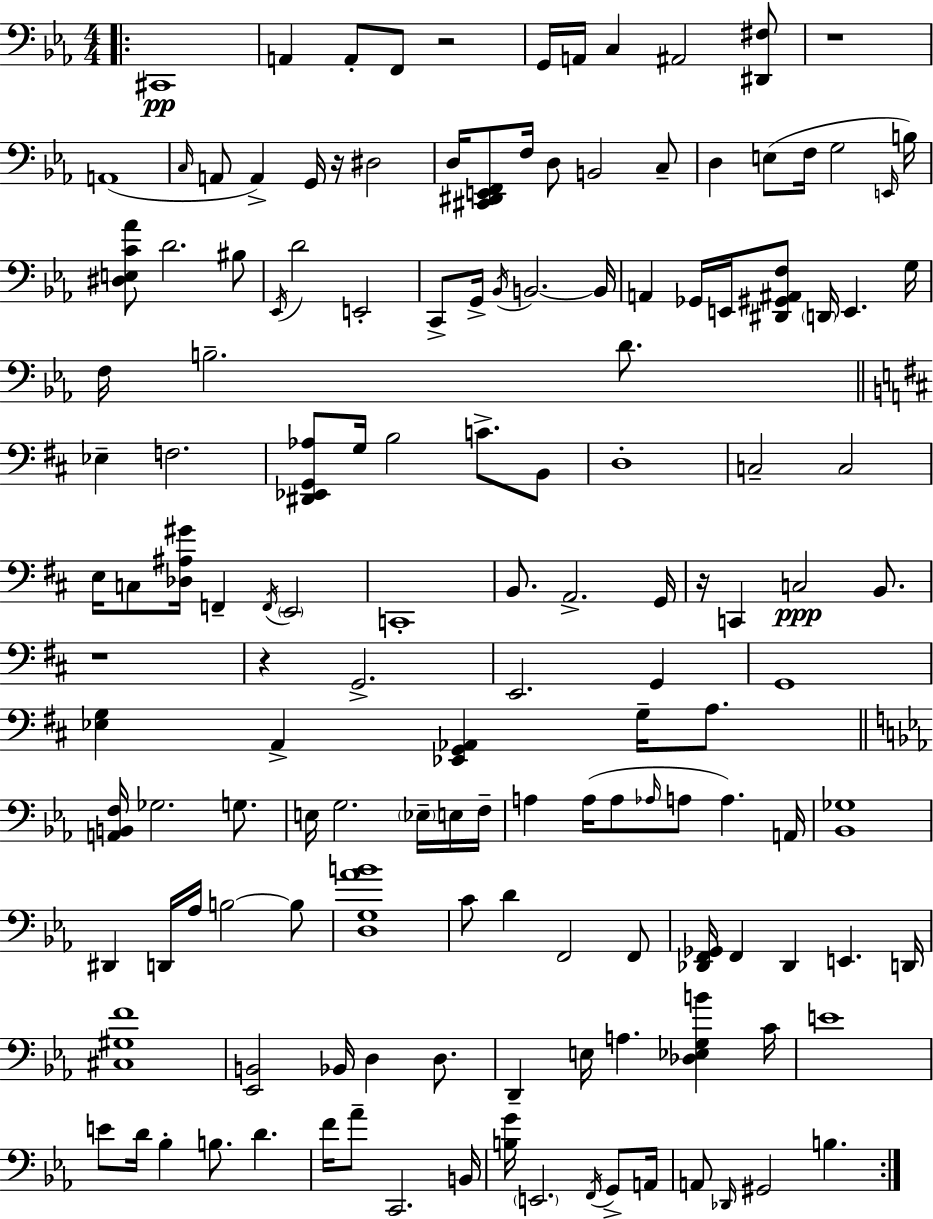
C#2/w A2/q A2/e F2/e R/h G2/s A2/s C3/q A#2/h [D#2,F#3]/e R/w A2/w {C3/s} A2/e A2/q G2/s R/s D#3/h D3/s [C#2,D#2,E2,F2]/e F3/s D3/e B2/h C3/e D3/q E3/e F3/s G3/h {E2/s} B3/s [D#3,E3,C4,Ab4]/e D4/h. B#3/e {Eb2/s} D4/h E2/h C2/e G2/s {Bb2/s} B2/h. B2/s A2/q Gb2/s E2/s [D#2,G#2,A#2,F3]/e D2/s E2/q. G3/s F3/s B3/h. D4/e. Eb3/q F3/h. [D#2,Eb2,G2,Ab3]/e G3/s B3/h C4/e. B2/e D3/w C3/h C3/h E3/s C3/e [Db3,A#3,G#4]/s F2/q {F2/s} E2/h C2/w B2/e. A2/h. G2/s R/s C2/q C3/h B2/e. R/w R/q G2/h. E2/h. G2/q G2/w [Eb3,G3]/q A2/q [Eb2,G2,Ab2]/q G3/s A3/e. [A2,B2,F3]/s Gb3/h. G3/e. E3/s G3/h. Eb3/s E3/s F3/s A3/q A3/s A3/e {Ab3/s} A3/e A3/q. A2/s [Bb2,Gb3]/w D#2/q D2/s Ab3/s B3/h B3/e [D3,G3,Ab4,B4]/w C4/e D4/q F2/h F2/e [Db2,F2,Gb2]/s F2/q Db2/q E2/q. D2/s [C#3,G#3,F4]/w [Eb2,B2]/h Bb2/s D3/q D3/e. D2/q E3/s A3/q. [Db3,Eb3,G3,B4]/q C4/s E4/w E4/e D4/s Bb3/q B3/e. D4/q. F4/s Ab4/e C2/h. B2/s [B3,G4]/s E2/h. {F2/s} G2/e A2/s A2/e {Db2/s} G#2/h B3/q.